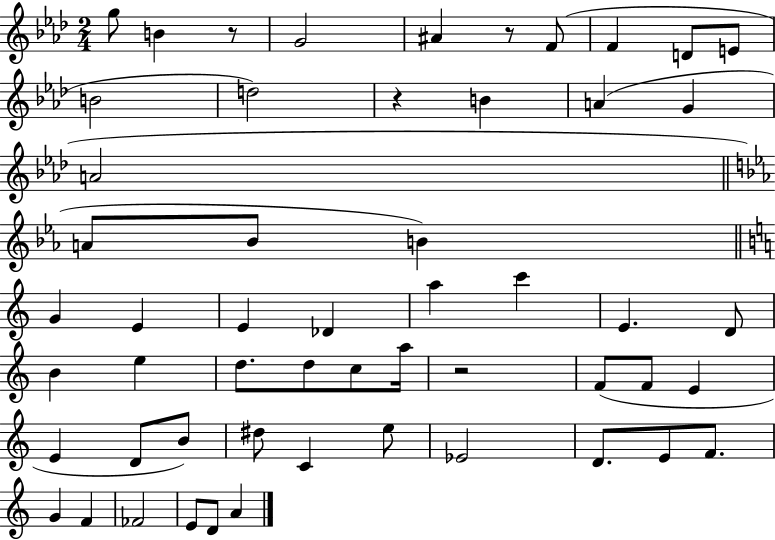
G5/e B4/q R/e G4/h A#4/q R/e F4/e F4/q D4/e E4/e B4/h D5/h R/q B4/q A4/q G4/q A4/h A4/e Bb4/e B4/q G4/q E4/q E4/q Db4/q A5/q C6/q E4/q. D4/e B4/q E5/q D5/e. D5/e C5/e A5/s R/h F4/e F4/e E4/q E4/q D4/e B4/e D#5/e C4/q E5/e Eb4/h D4/e. E4/e F4/e. G4/q F4/q Fb4/h E4/e D4/e A4/q